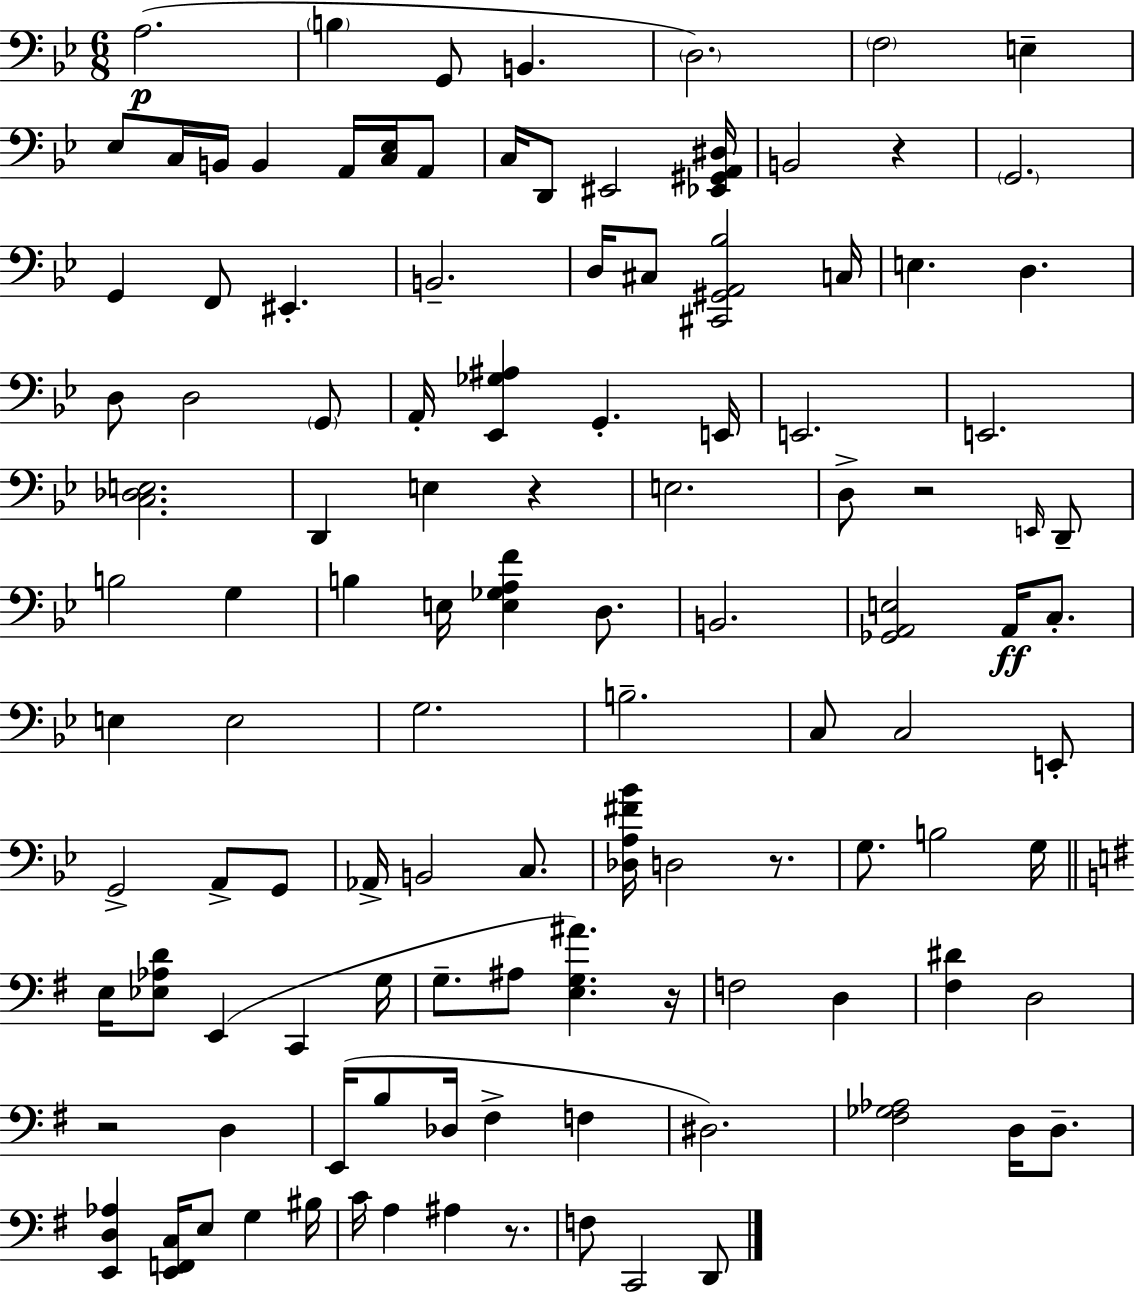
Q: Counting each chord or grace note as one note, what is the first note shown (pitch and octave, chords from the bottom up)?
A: A3